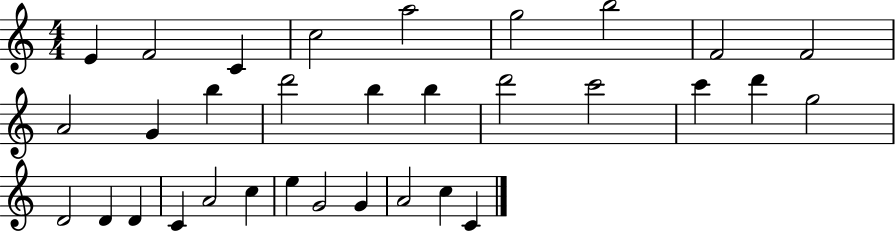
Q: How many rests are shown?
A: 0